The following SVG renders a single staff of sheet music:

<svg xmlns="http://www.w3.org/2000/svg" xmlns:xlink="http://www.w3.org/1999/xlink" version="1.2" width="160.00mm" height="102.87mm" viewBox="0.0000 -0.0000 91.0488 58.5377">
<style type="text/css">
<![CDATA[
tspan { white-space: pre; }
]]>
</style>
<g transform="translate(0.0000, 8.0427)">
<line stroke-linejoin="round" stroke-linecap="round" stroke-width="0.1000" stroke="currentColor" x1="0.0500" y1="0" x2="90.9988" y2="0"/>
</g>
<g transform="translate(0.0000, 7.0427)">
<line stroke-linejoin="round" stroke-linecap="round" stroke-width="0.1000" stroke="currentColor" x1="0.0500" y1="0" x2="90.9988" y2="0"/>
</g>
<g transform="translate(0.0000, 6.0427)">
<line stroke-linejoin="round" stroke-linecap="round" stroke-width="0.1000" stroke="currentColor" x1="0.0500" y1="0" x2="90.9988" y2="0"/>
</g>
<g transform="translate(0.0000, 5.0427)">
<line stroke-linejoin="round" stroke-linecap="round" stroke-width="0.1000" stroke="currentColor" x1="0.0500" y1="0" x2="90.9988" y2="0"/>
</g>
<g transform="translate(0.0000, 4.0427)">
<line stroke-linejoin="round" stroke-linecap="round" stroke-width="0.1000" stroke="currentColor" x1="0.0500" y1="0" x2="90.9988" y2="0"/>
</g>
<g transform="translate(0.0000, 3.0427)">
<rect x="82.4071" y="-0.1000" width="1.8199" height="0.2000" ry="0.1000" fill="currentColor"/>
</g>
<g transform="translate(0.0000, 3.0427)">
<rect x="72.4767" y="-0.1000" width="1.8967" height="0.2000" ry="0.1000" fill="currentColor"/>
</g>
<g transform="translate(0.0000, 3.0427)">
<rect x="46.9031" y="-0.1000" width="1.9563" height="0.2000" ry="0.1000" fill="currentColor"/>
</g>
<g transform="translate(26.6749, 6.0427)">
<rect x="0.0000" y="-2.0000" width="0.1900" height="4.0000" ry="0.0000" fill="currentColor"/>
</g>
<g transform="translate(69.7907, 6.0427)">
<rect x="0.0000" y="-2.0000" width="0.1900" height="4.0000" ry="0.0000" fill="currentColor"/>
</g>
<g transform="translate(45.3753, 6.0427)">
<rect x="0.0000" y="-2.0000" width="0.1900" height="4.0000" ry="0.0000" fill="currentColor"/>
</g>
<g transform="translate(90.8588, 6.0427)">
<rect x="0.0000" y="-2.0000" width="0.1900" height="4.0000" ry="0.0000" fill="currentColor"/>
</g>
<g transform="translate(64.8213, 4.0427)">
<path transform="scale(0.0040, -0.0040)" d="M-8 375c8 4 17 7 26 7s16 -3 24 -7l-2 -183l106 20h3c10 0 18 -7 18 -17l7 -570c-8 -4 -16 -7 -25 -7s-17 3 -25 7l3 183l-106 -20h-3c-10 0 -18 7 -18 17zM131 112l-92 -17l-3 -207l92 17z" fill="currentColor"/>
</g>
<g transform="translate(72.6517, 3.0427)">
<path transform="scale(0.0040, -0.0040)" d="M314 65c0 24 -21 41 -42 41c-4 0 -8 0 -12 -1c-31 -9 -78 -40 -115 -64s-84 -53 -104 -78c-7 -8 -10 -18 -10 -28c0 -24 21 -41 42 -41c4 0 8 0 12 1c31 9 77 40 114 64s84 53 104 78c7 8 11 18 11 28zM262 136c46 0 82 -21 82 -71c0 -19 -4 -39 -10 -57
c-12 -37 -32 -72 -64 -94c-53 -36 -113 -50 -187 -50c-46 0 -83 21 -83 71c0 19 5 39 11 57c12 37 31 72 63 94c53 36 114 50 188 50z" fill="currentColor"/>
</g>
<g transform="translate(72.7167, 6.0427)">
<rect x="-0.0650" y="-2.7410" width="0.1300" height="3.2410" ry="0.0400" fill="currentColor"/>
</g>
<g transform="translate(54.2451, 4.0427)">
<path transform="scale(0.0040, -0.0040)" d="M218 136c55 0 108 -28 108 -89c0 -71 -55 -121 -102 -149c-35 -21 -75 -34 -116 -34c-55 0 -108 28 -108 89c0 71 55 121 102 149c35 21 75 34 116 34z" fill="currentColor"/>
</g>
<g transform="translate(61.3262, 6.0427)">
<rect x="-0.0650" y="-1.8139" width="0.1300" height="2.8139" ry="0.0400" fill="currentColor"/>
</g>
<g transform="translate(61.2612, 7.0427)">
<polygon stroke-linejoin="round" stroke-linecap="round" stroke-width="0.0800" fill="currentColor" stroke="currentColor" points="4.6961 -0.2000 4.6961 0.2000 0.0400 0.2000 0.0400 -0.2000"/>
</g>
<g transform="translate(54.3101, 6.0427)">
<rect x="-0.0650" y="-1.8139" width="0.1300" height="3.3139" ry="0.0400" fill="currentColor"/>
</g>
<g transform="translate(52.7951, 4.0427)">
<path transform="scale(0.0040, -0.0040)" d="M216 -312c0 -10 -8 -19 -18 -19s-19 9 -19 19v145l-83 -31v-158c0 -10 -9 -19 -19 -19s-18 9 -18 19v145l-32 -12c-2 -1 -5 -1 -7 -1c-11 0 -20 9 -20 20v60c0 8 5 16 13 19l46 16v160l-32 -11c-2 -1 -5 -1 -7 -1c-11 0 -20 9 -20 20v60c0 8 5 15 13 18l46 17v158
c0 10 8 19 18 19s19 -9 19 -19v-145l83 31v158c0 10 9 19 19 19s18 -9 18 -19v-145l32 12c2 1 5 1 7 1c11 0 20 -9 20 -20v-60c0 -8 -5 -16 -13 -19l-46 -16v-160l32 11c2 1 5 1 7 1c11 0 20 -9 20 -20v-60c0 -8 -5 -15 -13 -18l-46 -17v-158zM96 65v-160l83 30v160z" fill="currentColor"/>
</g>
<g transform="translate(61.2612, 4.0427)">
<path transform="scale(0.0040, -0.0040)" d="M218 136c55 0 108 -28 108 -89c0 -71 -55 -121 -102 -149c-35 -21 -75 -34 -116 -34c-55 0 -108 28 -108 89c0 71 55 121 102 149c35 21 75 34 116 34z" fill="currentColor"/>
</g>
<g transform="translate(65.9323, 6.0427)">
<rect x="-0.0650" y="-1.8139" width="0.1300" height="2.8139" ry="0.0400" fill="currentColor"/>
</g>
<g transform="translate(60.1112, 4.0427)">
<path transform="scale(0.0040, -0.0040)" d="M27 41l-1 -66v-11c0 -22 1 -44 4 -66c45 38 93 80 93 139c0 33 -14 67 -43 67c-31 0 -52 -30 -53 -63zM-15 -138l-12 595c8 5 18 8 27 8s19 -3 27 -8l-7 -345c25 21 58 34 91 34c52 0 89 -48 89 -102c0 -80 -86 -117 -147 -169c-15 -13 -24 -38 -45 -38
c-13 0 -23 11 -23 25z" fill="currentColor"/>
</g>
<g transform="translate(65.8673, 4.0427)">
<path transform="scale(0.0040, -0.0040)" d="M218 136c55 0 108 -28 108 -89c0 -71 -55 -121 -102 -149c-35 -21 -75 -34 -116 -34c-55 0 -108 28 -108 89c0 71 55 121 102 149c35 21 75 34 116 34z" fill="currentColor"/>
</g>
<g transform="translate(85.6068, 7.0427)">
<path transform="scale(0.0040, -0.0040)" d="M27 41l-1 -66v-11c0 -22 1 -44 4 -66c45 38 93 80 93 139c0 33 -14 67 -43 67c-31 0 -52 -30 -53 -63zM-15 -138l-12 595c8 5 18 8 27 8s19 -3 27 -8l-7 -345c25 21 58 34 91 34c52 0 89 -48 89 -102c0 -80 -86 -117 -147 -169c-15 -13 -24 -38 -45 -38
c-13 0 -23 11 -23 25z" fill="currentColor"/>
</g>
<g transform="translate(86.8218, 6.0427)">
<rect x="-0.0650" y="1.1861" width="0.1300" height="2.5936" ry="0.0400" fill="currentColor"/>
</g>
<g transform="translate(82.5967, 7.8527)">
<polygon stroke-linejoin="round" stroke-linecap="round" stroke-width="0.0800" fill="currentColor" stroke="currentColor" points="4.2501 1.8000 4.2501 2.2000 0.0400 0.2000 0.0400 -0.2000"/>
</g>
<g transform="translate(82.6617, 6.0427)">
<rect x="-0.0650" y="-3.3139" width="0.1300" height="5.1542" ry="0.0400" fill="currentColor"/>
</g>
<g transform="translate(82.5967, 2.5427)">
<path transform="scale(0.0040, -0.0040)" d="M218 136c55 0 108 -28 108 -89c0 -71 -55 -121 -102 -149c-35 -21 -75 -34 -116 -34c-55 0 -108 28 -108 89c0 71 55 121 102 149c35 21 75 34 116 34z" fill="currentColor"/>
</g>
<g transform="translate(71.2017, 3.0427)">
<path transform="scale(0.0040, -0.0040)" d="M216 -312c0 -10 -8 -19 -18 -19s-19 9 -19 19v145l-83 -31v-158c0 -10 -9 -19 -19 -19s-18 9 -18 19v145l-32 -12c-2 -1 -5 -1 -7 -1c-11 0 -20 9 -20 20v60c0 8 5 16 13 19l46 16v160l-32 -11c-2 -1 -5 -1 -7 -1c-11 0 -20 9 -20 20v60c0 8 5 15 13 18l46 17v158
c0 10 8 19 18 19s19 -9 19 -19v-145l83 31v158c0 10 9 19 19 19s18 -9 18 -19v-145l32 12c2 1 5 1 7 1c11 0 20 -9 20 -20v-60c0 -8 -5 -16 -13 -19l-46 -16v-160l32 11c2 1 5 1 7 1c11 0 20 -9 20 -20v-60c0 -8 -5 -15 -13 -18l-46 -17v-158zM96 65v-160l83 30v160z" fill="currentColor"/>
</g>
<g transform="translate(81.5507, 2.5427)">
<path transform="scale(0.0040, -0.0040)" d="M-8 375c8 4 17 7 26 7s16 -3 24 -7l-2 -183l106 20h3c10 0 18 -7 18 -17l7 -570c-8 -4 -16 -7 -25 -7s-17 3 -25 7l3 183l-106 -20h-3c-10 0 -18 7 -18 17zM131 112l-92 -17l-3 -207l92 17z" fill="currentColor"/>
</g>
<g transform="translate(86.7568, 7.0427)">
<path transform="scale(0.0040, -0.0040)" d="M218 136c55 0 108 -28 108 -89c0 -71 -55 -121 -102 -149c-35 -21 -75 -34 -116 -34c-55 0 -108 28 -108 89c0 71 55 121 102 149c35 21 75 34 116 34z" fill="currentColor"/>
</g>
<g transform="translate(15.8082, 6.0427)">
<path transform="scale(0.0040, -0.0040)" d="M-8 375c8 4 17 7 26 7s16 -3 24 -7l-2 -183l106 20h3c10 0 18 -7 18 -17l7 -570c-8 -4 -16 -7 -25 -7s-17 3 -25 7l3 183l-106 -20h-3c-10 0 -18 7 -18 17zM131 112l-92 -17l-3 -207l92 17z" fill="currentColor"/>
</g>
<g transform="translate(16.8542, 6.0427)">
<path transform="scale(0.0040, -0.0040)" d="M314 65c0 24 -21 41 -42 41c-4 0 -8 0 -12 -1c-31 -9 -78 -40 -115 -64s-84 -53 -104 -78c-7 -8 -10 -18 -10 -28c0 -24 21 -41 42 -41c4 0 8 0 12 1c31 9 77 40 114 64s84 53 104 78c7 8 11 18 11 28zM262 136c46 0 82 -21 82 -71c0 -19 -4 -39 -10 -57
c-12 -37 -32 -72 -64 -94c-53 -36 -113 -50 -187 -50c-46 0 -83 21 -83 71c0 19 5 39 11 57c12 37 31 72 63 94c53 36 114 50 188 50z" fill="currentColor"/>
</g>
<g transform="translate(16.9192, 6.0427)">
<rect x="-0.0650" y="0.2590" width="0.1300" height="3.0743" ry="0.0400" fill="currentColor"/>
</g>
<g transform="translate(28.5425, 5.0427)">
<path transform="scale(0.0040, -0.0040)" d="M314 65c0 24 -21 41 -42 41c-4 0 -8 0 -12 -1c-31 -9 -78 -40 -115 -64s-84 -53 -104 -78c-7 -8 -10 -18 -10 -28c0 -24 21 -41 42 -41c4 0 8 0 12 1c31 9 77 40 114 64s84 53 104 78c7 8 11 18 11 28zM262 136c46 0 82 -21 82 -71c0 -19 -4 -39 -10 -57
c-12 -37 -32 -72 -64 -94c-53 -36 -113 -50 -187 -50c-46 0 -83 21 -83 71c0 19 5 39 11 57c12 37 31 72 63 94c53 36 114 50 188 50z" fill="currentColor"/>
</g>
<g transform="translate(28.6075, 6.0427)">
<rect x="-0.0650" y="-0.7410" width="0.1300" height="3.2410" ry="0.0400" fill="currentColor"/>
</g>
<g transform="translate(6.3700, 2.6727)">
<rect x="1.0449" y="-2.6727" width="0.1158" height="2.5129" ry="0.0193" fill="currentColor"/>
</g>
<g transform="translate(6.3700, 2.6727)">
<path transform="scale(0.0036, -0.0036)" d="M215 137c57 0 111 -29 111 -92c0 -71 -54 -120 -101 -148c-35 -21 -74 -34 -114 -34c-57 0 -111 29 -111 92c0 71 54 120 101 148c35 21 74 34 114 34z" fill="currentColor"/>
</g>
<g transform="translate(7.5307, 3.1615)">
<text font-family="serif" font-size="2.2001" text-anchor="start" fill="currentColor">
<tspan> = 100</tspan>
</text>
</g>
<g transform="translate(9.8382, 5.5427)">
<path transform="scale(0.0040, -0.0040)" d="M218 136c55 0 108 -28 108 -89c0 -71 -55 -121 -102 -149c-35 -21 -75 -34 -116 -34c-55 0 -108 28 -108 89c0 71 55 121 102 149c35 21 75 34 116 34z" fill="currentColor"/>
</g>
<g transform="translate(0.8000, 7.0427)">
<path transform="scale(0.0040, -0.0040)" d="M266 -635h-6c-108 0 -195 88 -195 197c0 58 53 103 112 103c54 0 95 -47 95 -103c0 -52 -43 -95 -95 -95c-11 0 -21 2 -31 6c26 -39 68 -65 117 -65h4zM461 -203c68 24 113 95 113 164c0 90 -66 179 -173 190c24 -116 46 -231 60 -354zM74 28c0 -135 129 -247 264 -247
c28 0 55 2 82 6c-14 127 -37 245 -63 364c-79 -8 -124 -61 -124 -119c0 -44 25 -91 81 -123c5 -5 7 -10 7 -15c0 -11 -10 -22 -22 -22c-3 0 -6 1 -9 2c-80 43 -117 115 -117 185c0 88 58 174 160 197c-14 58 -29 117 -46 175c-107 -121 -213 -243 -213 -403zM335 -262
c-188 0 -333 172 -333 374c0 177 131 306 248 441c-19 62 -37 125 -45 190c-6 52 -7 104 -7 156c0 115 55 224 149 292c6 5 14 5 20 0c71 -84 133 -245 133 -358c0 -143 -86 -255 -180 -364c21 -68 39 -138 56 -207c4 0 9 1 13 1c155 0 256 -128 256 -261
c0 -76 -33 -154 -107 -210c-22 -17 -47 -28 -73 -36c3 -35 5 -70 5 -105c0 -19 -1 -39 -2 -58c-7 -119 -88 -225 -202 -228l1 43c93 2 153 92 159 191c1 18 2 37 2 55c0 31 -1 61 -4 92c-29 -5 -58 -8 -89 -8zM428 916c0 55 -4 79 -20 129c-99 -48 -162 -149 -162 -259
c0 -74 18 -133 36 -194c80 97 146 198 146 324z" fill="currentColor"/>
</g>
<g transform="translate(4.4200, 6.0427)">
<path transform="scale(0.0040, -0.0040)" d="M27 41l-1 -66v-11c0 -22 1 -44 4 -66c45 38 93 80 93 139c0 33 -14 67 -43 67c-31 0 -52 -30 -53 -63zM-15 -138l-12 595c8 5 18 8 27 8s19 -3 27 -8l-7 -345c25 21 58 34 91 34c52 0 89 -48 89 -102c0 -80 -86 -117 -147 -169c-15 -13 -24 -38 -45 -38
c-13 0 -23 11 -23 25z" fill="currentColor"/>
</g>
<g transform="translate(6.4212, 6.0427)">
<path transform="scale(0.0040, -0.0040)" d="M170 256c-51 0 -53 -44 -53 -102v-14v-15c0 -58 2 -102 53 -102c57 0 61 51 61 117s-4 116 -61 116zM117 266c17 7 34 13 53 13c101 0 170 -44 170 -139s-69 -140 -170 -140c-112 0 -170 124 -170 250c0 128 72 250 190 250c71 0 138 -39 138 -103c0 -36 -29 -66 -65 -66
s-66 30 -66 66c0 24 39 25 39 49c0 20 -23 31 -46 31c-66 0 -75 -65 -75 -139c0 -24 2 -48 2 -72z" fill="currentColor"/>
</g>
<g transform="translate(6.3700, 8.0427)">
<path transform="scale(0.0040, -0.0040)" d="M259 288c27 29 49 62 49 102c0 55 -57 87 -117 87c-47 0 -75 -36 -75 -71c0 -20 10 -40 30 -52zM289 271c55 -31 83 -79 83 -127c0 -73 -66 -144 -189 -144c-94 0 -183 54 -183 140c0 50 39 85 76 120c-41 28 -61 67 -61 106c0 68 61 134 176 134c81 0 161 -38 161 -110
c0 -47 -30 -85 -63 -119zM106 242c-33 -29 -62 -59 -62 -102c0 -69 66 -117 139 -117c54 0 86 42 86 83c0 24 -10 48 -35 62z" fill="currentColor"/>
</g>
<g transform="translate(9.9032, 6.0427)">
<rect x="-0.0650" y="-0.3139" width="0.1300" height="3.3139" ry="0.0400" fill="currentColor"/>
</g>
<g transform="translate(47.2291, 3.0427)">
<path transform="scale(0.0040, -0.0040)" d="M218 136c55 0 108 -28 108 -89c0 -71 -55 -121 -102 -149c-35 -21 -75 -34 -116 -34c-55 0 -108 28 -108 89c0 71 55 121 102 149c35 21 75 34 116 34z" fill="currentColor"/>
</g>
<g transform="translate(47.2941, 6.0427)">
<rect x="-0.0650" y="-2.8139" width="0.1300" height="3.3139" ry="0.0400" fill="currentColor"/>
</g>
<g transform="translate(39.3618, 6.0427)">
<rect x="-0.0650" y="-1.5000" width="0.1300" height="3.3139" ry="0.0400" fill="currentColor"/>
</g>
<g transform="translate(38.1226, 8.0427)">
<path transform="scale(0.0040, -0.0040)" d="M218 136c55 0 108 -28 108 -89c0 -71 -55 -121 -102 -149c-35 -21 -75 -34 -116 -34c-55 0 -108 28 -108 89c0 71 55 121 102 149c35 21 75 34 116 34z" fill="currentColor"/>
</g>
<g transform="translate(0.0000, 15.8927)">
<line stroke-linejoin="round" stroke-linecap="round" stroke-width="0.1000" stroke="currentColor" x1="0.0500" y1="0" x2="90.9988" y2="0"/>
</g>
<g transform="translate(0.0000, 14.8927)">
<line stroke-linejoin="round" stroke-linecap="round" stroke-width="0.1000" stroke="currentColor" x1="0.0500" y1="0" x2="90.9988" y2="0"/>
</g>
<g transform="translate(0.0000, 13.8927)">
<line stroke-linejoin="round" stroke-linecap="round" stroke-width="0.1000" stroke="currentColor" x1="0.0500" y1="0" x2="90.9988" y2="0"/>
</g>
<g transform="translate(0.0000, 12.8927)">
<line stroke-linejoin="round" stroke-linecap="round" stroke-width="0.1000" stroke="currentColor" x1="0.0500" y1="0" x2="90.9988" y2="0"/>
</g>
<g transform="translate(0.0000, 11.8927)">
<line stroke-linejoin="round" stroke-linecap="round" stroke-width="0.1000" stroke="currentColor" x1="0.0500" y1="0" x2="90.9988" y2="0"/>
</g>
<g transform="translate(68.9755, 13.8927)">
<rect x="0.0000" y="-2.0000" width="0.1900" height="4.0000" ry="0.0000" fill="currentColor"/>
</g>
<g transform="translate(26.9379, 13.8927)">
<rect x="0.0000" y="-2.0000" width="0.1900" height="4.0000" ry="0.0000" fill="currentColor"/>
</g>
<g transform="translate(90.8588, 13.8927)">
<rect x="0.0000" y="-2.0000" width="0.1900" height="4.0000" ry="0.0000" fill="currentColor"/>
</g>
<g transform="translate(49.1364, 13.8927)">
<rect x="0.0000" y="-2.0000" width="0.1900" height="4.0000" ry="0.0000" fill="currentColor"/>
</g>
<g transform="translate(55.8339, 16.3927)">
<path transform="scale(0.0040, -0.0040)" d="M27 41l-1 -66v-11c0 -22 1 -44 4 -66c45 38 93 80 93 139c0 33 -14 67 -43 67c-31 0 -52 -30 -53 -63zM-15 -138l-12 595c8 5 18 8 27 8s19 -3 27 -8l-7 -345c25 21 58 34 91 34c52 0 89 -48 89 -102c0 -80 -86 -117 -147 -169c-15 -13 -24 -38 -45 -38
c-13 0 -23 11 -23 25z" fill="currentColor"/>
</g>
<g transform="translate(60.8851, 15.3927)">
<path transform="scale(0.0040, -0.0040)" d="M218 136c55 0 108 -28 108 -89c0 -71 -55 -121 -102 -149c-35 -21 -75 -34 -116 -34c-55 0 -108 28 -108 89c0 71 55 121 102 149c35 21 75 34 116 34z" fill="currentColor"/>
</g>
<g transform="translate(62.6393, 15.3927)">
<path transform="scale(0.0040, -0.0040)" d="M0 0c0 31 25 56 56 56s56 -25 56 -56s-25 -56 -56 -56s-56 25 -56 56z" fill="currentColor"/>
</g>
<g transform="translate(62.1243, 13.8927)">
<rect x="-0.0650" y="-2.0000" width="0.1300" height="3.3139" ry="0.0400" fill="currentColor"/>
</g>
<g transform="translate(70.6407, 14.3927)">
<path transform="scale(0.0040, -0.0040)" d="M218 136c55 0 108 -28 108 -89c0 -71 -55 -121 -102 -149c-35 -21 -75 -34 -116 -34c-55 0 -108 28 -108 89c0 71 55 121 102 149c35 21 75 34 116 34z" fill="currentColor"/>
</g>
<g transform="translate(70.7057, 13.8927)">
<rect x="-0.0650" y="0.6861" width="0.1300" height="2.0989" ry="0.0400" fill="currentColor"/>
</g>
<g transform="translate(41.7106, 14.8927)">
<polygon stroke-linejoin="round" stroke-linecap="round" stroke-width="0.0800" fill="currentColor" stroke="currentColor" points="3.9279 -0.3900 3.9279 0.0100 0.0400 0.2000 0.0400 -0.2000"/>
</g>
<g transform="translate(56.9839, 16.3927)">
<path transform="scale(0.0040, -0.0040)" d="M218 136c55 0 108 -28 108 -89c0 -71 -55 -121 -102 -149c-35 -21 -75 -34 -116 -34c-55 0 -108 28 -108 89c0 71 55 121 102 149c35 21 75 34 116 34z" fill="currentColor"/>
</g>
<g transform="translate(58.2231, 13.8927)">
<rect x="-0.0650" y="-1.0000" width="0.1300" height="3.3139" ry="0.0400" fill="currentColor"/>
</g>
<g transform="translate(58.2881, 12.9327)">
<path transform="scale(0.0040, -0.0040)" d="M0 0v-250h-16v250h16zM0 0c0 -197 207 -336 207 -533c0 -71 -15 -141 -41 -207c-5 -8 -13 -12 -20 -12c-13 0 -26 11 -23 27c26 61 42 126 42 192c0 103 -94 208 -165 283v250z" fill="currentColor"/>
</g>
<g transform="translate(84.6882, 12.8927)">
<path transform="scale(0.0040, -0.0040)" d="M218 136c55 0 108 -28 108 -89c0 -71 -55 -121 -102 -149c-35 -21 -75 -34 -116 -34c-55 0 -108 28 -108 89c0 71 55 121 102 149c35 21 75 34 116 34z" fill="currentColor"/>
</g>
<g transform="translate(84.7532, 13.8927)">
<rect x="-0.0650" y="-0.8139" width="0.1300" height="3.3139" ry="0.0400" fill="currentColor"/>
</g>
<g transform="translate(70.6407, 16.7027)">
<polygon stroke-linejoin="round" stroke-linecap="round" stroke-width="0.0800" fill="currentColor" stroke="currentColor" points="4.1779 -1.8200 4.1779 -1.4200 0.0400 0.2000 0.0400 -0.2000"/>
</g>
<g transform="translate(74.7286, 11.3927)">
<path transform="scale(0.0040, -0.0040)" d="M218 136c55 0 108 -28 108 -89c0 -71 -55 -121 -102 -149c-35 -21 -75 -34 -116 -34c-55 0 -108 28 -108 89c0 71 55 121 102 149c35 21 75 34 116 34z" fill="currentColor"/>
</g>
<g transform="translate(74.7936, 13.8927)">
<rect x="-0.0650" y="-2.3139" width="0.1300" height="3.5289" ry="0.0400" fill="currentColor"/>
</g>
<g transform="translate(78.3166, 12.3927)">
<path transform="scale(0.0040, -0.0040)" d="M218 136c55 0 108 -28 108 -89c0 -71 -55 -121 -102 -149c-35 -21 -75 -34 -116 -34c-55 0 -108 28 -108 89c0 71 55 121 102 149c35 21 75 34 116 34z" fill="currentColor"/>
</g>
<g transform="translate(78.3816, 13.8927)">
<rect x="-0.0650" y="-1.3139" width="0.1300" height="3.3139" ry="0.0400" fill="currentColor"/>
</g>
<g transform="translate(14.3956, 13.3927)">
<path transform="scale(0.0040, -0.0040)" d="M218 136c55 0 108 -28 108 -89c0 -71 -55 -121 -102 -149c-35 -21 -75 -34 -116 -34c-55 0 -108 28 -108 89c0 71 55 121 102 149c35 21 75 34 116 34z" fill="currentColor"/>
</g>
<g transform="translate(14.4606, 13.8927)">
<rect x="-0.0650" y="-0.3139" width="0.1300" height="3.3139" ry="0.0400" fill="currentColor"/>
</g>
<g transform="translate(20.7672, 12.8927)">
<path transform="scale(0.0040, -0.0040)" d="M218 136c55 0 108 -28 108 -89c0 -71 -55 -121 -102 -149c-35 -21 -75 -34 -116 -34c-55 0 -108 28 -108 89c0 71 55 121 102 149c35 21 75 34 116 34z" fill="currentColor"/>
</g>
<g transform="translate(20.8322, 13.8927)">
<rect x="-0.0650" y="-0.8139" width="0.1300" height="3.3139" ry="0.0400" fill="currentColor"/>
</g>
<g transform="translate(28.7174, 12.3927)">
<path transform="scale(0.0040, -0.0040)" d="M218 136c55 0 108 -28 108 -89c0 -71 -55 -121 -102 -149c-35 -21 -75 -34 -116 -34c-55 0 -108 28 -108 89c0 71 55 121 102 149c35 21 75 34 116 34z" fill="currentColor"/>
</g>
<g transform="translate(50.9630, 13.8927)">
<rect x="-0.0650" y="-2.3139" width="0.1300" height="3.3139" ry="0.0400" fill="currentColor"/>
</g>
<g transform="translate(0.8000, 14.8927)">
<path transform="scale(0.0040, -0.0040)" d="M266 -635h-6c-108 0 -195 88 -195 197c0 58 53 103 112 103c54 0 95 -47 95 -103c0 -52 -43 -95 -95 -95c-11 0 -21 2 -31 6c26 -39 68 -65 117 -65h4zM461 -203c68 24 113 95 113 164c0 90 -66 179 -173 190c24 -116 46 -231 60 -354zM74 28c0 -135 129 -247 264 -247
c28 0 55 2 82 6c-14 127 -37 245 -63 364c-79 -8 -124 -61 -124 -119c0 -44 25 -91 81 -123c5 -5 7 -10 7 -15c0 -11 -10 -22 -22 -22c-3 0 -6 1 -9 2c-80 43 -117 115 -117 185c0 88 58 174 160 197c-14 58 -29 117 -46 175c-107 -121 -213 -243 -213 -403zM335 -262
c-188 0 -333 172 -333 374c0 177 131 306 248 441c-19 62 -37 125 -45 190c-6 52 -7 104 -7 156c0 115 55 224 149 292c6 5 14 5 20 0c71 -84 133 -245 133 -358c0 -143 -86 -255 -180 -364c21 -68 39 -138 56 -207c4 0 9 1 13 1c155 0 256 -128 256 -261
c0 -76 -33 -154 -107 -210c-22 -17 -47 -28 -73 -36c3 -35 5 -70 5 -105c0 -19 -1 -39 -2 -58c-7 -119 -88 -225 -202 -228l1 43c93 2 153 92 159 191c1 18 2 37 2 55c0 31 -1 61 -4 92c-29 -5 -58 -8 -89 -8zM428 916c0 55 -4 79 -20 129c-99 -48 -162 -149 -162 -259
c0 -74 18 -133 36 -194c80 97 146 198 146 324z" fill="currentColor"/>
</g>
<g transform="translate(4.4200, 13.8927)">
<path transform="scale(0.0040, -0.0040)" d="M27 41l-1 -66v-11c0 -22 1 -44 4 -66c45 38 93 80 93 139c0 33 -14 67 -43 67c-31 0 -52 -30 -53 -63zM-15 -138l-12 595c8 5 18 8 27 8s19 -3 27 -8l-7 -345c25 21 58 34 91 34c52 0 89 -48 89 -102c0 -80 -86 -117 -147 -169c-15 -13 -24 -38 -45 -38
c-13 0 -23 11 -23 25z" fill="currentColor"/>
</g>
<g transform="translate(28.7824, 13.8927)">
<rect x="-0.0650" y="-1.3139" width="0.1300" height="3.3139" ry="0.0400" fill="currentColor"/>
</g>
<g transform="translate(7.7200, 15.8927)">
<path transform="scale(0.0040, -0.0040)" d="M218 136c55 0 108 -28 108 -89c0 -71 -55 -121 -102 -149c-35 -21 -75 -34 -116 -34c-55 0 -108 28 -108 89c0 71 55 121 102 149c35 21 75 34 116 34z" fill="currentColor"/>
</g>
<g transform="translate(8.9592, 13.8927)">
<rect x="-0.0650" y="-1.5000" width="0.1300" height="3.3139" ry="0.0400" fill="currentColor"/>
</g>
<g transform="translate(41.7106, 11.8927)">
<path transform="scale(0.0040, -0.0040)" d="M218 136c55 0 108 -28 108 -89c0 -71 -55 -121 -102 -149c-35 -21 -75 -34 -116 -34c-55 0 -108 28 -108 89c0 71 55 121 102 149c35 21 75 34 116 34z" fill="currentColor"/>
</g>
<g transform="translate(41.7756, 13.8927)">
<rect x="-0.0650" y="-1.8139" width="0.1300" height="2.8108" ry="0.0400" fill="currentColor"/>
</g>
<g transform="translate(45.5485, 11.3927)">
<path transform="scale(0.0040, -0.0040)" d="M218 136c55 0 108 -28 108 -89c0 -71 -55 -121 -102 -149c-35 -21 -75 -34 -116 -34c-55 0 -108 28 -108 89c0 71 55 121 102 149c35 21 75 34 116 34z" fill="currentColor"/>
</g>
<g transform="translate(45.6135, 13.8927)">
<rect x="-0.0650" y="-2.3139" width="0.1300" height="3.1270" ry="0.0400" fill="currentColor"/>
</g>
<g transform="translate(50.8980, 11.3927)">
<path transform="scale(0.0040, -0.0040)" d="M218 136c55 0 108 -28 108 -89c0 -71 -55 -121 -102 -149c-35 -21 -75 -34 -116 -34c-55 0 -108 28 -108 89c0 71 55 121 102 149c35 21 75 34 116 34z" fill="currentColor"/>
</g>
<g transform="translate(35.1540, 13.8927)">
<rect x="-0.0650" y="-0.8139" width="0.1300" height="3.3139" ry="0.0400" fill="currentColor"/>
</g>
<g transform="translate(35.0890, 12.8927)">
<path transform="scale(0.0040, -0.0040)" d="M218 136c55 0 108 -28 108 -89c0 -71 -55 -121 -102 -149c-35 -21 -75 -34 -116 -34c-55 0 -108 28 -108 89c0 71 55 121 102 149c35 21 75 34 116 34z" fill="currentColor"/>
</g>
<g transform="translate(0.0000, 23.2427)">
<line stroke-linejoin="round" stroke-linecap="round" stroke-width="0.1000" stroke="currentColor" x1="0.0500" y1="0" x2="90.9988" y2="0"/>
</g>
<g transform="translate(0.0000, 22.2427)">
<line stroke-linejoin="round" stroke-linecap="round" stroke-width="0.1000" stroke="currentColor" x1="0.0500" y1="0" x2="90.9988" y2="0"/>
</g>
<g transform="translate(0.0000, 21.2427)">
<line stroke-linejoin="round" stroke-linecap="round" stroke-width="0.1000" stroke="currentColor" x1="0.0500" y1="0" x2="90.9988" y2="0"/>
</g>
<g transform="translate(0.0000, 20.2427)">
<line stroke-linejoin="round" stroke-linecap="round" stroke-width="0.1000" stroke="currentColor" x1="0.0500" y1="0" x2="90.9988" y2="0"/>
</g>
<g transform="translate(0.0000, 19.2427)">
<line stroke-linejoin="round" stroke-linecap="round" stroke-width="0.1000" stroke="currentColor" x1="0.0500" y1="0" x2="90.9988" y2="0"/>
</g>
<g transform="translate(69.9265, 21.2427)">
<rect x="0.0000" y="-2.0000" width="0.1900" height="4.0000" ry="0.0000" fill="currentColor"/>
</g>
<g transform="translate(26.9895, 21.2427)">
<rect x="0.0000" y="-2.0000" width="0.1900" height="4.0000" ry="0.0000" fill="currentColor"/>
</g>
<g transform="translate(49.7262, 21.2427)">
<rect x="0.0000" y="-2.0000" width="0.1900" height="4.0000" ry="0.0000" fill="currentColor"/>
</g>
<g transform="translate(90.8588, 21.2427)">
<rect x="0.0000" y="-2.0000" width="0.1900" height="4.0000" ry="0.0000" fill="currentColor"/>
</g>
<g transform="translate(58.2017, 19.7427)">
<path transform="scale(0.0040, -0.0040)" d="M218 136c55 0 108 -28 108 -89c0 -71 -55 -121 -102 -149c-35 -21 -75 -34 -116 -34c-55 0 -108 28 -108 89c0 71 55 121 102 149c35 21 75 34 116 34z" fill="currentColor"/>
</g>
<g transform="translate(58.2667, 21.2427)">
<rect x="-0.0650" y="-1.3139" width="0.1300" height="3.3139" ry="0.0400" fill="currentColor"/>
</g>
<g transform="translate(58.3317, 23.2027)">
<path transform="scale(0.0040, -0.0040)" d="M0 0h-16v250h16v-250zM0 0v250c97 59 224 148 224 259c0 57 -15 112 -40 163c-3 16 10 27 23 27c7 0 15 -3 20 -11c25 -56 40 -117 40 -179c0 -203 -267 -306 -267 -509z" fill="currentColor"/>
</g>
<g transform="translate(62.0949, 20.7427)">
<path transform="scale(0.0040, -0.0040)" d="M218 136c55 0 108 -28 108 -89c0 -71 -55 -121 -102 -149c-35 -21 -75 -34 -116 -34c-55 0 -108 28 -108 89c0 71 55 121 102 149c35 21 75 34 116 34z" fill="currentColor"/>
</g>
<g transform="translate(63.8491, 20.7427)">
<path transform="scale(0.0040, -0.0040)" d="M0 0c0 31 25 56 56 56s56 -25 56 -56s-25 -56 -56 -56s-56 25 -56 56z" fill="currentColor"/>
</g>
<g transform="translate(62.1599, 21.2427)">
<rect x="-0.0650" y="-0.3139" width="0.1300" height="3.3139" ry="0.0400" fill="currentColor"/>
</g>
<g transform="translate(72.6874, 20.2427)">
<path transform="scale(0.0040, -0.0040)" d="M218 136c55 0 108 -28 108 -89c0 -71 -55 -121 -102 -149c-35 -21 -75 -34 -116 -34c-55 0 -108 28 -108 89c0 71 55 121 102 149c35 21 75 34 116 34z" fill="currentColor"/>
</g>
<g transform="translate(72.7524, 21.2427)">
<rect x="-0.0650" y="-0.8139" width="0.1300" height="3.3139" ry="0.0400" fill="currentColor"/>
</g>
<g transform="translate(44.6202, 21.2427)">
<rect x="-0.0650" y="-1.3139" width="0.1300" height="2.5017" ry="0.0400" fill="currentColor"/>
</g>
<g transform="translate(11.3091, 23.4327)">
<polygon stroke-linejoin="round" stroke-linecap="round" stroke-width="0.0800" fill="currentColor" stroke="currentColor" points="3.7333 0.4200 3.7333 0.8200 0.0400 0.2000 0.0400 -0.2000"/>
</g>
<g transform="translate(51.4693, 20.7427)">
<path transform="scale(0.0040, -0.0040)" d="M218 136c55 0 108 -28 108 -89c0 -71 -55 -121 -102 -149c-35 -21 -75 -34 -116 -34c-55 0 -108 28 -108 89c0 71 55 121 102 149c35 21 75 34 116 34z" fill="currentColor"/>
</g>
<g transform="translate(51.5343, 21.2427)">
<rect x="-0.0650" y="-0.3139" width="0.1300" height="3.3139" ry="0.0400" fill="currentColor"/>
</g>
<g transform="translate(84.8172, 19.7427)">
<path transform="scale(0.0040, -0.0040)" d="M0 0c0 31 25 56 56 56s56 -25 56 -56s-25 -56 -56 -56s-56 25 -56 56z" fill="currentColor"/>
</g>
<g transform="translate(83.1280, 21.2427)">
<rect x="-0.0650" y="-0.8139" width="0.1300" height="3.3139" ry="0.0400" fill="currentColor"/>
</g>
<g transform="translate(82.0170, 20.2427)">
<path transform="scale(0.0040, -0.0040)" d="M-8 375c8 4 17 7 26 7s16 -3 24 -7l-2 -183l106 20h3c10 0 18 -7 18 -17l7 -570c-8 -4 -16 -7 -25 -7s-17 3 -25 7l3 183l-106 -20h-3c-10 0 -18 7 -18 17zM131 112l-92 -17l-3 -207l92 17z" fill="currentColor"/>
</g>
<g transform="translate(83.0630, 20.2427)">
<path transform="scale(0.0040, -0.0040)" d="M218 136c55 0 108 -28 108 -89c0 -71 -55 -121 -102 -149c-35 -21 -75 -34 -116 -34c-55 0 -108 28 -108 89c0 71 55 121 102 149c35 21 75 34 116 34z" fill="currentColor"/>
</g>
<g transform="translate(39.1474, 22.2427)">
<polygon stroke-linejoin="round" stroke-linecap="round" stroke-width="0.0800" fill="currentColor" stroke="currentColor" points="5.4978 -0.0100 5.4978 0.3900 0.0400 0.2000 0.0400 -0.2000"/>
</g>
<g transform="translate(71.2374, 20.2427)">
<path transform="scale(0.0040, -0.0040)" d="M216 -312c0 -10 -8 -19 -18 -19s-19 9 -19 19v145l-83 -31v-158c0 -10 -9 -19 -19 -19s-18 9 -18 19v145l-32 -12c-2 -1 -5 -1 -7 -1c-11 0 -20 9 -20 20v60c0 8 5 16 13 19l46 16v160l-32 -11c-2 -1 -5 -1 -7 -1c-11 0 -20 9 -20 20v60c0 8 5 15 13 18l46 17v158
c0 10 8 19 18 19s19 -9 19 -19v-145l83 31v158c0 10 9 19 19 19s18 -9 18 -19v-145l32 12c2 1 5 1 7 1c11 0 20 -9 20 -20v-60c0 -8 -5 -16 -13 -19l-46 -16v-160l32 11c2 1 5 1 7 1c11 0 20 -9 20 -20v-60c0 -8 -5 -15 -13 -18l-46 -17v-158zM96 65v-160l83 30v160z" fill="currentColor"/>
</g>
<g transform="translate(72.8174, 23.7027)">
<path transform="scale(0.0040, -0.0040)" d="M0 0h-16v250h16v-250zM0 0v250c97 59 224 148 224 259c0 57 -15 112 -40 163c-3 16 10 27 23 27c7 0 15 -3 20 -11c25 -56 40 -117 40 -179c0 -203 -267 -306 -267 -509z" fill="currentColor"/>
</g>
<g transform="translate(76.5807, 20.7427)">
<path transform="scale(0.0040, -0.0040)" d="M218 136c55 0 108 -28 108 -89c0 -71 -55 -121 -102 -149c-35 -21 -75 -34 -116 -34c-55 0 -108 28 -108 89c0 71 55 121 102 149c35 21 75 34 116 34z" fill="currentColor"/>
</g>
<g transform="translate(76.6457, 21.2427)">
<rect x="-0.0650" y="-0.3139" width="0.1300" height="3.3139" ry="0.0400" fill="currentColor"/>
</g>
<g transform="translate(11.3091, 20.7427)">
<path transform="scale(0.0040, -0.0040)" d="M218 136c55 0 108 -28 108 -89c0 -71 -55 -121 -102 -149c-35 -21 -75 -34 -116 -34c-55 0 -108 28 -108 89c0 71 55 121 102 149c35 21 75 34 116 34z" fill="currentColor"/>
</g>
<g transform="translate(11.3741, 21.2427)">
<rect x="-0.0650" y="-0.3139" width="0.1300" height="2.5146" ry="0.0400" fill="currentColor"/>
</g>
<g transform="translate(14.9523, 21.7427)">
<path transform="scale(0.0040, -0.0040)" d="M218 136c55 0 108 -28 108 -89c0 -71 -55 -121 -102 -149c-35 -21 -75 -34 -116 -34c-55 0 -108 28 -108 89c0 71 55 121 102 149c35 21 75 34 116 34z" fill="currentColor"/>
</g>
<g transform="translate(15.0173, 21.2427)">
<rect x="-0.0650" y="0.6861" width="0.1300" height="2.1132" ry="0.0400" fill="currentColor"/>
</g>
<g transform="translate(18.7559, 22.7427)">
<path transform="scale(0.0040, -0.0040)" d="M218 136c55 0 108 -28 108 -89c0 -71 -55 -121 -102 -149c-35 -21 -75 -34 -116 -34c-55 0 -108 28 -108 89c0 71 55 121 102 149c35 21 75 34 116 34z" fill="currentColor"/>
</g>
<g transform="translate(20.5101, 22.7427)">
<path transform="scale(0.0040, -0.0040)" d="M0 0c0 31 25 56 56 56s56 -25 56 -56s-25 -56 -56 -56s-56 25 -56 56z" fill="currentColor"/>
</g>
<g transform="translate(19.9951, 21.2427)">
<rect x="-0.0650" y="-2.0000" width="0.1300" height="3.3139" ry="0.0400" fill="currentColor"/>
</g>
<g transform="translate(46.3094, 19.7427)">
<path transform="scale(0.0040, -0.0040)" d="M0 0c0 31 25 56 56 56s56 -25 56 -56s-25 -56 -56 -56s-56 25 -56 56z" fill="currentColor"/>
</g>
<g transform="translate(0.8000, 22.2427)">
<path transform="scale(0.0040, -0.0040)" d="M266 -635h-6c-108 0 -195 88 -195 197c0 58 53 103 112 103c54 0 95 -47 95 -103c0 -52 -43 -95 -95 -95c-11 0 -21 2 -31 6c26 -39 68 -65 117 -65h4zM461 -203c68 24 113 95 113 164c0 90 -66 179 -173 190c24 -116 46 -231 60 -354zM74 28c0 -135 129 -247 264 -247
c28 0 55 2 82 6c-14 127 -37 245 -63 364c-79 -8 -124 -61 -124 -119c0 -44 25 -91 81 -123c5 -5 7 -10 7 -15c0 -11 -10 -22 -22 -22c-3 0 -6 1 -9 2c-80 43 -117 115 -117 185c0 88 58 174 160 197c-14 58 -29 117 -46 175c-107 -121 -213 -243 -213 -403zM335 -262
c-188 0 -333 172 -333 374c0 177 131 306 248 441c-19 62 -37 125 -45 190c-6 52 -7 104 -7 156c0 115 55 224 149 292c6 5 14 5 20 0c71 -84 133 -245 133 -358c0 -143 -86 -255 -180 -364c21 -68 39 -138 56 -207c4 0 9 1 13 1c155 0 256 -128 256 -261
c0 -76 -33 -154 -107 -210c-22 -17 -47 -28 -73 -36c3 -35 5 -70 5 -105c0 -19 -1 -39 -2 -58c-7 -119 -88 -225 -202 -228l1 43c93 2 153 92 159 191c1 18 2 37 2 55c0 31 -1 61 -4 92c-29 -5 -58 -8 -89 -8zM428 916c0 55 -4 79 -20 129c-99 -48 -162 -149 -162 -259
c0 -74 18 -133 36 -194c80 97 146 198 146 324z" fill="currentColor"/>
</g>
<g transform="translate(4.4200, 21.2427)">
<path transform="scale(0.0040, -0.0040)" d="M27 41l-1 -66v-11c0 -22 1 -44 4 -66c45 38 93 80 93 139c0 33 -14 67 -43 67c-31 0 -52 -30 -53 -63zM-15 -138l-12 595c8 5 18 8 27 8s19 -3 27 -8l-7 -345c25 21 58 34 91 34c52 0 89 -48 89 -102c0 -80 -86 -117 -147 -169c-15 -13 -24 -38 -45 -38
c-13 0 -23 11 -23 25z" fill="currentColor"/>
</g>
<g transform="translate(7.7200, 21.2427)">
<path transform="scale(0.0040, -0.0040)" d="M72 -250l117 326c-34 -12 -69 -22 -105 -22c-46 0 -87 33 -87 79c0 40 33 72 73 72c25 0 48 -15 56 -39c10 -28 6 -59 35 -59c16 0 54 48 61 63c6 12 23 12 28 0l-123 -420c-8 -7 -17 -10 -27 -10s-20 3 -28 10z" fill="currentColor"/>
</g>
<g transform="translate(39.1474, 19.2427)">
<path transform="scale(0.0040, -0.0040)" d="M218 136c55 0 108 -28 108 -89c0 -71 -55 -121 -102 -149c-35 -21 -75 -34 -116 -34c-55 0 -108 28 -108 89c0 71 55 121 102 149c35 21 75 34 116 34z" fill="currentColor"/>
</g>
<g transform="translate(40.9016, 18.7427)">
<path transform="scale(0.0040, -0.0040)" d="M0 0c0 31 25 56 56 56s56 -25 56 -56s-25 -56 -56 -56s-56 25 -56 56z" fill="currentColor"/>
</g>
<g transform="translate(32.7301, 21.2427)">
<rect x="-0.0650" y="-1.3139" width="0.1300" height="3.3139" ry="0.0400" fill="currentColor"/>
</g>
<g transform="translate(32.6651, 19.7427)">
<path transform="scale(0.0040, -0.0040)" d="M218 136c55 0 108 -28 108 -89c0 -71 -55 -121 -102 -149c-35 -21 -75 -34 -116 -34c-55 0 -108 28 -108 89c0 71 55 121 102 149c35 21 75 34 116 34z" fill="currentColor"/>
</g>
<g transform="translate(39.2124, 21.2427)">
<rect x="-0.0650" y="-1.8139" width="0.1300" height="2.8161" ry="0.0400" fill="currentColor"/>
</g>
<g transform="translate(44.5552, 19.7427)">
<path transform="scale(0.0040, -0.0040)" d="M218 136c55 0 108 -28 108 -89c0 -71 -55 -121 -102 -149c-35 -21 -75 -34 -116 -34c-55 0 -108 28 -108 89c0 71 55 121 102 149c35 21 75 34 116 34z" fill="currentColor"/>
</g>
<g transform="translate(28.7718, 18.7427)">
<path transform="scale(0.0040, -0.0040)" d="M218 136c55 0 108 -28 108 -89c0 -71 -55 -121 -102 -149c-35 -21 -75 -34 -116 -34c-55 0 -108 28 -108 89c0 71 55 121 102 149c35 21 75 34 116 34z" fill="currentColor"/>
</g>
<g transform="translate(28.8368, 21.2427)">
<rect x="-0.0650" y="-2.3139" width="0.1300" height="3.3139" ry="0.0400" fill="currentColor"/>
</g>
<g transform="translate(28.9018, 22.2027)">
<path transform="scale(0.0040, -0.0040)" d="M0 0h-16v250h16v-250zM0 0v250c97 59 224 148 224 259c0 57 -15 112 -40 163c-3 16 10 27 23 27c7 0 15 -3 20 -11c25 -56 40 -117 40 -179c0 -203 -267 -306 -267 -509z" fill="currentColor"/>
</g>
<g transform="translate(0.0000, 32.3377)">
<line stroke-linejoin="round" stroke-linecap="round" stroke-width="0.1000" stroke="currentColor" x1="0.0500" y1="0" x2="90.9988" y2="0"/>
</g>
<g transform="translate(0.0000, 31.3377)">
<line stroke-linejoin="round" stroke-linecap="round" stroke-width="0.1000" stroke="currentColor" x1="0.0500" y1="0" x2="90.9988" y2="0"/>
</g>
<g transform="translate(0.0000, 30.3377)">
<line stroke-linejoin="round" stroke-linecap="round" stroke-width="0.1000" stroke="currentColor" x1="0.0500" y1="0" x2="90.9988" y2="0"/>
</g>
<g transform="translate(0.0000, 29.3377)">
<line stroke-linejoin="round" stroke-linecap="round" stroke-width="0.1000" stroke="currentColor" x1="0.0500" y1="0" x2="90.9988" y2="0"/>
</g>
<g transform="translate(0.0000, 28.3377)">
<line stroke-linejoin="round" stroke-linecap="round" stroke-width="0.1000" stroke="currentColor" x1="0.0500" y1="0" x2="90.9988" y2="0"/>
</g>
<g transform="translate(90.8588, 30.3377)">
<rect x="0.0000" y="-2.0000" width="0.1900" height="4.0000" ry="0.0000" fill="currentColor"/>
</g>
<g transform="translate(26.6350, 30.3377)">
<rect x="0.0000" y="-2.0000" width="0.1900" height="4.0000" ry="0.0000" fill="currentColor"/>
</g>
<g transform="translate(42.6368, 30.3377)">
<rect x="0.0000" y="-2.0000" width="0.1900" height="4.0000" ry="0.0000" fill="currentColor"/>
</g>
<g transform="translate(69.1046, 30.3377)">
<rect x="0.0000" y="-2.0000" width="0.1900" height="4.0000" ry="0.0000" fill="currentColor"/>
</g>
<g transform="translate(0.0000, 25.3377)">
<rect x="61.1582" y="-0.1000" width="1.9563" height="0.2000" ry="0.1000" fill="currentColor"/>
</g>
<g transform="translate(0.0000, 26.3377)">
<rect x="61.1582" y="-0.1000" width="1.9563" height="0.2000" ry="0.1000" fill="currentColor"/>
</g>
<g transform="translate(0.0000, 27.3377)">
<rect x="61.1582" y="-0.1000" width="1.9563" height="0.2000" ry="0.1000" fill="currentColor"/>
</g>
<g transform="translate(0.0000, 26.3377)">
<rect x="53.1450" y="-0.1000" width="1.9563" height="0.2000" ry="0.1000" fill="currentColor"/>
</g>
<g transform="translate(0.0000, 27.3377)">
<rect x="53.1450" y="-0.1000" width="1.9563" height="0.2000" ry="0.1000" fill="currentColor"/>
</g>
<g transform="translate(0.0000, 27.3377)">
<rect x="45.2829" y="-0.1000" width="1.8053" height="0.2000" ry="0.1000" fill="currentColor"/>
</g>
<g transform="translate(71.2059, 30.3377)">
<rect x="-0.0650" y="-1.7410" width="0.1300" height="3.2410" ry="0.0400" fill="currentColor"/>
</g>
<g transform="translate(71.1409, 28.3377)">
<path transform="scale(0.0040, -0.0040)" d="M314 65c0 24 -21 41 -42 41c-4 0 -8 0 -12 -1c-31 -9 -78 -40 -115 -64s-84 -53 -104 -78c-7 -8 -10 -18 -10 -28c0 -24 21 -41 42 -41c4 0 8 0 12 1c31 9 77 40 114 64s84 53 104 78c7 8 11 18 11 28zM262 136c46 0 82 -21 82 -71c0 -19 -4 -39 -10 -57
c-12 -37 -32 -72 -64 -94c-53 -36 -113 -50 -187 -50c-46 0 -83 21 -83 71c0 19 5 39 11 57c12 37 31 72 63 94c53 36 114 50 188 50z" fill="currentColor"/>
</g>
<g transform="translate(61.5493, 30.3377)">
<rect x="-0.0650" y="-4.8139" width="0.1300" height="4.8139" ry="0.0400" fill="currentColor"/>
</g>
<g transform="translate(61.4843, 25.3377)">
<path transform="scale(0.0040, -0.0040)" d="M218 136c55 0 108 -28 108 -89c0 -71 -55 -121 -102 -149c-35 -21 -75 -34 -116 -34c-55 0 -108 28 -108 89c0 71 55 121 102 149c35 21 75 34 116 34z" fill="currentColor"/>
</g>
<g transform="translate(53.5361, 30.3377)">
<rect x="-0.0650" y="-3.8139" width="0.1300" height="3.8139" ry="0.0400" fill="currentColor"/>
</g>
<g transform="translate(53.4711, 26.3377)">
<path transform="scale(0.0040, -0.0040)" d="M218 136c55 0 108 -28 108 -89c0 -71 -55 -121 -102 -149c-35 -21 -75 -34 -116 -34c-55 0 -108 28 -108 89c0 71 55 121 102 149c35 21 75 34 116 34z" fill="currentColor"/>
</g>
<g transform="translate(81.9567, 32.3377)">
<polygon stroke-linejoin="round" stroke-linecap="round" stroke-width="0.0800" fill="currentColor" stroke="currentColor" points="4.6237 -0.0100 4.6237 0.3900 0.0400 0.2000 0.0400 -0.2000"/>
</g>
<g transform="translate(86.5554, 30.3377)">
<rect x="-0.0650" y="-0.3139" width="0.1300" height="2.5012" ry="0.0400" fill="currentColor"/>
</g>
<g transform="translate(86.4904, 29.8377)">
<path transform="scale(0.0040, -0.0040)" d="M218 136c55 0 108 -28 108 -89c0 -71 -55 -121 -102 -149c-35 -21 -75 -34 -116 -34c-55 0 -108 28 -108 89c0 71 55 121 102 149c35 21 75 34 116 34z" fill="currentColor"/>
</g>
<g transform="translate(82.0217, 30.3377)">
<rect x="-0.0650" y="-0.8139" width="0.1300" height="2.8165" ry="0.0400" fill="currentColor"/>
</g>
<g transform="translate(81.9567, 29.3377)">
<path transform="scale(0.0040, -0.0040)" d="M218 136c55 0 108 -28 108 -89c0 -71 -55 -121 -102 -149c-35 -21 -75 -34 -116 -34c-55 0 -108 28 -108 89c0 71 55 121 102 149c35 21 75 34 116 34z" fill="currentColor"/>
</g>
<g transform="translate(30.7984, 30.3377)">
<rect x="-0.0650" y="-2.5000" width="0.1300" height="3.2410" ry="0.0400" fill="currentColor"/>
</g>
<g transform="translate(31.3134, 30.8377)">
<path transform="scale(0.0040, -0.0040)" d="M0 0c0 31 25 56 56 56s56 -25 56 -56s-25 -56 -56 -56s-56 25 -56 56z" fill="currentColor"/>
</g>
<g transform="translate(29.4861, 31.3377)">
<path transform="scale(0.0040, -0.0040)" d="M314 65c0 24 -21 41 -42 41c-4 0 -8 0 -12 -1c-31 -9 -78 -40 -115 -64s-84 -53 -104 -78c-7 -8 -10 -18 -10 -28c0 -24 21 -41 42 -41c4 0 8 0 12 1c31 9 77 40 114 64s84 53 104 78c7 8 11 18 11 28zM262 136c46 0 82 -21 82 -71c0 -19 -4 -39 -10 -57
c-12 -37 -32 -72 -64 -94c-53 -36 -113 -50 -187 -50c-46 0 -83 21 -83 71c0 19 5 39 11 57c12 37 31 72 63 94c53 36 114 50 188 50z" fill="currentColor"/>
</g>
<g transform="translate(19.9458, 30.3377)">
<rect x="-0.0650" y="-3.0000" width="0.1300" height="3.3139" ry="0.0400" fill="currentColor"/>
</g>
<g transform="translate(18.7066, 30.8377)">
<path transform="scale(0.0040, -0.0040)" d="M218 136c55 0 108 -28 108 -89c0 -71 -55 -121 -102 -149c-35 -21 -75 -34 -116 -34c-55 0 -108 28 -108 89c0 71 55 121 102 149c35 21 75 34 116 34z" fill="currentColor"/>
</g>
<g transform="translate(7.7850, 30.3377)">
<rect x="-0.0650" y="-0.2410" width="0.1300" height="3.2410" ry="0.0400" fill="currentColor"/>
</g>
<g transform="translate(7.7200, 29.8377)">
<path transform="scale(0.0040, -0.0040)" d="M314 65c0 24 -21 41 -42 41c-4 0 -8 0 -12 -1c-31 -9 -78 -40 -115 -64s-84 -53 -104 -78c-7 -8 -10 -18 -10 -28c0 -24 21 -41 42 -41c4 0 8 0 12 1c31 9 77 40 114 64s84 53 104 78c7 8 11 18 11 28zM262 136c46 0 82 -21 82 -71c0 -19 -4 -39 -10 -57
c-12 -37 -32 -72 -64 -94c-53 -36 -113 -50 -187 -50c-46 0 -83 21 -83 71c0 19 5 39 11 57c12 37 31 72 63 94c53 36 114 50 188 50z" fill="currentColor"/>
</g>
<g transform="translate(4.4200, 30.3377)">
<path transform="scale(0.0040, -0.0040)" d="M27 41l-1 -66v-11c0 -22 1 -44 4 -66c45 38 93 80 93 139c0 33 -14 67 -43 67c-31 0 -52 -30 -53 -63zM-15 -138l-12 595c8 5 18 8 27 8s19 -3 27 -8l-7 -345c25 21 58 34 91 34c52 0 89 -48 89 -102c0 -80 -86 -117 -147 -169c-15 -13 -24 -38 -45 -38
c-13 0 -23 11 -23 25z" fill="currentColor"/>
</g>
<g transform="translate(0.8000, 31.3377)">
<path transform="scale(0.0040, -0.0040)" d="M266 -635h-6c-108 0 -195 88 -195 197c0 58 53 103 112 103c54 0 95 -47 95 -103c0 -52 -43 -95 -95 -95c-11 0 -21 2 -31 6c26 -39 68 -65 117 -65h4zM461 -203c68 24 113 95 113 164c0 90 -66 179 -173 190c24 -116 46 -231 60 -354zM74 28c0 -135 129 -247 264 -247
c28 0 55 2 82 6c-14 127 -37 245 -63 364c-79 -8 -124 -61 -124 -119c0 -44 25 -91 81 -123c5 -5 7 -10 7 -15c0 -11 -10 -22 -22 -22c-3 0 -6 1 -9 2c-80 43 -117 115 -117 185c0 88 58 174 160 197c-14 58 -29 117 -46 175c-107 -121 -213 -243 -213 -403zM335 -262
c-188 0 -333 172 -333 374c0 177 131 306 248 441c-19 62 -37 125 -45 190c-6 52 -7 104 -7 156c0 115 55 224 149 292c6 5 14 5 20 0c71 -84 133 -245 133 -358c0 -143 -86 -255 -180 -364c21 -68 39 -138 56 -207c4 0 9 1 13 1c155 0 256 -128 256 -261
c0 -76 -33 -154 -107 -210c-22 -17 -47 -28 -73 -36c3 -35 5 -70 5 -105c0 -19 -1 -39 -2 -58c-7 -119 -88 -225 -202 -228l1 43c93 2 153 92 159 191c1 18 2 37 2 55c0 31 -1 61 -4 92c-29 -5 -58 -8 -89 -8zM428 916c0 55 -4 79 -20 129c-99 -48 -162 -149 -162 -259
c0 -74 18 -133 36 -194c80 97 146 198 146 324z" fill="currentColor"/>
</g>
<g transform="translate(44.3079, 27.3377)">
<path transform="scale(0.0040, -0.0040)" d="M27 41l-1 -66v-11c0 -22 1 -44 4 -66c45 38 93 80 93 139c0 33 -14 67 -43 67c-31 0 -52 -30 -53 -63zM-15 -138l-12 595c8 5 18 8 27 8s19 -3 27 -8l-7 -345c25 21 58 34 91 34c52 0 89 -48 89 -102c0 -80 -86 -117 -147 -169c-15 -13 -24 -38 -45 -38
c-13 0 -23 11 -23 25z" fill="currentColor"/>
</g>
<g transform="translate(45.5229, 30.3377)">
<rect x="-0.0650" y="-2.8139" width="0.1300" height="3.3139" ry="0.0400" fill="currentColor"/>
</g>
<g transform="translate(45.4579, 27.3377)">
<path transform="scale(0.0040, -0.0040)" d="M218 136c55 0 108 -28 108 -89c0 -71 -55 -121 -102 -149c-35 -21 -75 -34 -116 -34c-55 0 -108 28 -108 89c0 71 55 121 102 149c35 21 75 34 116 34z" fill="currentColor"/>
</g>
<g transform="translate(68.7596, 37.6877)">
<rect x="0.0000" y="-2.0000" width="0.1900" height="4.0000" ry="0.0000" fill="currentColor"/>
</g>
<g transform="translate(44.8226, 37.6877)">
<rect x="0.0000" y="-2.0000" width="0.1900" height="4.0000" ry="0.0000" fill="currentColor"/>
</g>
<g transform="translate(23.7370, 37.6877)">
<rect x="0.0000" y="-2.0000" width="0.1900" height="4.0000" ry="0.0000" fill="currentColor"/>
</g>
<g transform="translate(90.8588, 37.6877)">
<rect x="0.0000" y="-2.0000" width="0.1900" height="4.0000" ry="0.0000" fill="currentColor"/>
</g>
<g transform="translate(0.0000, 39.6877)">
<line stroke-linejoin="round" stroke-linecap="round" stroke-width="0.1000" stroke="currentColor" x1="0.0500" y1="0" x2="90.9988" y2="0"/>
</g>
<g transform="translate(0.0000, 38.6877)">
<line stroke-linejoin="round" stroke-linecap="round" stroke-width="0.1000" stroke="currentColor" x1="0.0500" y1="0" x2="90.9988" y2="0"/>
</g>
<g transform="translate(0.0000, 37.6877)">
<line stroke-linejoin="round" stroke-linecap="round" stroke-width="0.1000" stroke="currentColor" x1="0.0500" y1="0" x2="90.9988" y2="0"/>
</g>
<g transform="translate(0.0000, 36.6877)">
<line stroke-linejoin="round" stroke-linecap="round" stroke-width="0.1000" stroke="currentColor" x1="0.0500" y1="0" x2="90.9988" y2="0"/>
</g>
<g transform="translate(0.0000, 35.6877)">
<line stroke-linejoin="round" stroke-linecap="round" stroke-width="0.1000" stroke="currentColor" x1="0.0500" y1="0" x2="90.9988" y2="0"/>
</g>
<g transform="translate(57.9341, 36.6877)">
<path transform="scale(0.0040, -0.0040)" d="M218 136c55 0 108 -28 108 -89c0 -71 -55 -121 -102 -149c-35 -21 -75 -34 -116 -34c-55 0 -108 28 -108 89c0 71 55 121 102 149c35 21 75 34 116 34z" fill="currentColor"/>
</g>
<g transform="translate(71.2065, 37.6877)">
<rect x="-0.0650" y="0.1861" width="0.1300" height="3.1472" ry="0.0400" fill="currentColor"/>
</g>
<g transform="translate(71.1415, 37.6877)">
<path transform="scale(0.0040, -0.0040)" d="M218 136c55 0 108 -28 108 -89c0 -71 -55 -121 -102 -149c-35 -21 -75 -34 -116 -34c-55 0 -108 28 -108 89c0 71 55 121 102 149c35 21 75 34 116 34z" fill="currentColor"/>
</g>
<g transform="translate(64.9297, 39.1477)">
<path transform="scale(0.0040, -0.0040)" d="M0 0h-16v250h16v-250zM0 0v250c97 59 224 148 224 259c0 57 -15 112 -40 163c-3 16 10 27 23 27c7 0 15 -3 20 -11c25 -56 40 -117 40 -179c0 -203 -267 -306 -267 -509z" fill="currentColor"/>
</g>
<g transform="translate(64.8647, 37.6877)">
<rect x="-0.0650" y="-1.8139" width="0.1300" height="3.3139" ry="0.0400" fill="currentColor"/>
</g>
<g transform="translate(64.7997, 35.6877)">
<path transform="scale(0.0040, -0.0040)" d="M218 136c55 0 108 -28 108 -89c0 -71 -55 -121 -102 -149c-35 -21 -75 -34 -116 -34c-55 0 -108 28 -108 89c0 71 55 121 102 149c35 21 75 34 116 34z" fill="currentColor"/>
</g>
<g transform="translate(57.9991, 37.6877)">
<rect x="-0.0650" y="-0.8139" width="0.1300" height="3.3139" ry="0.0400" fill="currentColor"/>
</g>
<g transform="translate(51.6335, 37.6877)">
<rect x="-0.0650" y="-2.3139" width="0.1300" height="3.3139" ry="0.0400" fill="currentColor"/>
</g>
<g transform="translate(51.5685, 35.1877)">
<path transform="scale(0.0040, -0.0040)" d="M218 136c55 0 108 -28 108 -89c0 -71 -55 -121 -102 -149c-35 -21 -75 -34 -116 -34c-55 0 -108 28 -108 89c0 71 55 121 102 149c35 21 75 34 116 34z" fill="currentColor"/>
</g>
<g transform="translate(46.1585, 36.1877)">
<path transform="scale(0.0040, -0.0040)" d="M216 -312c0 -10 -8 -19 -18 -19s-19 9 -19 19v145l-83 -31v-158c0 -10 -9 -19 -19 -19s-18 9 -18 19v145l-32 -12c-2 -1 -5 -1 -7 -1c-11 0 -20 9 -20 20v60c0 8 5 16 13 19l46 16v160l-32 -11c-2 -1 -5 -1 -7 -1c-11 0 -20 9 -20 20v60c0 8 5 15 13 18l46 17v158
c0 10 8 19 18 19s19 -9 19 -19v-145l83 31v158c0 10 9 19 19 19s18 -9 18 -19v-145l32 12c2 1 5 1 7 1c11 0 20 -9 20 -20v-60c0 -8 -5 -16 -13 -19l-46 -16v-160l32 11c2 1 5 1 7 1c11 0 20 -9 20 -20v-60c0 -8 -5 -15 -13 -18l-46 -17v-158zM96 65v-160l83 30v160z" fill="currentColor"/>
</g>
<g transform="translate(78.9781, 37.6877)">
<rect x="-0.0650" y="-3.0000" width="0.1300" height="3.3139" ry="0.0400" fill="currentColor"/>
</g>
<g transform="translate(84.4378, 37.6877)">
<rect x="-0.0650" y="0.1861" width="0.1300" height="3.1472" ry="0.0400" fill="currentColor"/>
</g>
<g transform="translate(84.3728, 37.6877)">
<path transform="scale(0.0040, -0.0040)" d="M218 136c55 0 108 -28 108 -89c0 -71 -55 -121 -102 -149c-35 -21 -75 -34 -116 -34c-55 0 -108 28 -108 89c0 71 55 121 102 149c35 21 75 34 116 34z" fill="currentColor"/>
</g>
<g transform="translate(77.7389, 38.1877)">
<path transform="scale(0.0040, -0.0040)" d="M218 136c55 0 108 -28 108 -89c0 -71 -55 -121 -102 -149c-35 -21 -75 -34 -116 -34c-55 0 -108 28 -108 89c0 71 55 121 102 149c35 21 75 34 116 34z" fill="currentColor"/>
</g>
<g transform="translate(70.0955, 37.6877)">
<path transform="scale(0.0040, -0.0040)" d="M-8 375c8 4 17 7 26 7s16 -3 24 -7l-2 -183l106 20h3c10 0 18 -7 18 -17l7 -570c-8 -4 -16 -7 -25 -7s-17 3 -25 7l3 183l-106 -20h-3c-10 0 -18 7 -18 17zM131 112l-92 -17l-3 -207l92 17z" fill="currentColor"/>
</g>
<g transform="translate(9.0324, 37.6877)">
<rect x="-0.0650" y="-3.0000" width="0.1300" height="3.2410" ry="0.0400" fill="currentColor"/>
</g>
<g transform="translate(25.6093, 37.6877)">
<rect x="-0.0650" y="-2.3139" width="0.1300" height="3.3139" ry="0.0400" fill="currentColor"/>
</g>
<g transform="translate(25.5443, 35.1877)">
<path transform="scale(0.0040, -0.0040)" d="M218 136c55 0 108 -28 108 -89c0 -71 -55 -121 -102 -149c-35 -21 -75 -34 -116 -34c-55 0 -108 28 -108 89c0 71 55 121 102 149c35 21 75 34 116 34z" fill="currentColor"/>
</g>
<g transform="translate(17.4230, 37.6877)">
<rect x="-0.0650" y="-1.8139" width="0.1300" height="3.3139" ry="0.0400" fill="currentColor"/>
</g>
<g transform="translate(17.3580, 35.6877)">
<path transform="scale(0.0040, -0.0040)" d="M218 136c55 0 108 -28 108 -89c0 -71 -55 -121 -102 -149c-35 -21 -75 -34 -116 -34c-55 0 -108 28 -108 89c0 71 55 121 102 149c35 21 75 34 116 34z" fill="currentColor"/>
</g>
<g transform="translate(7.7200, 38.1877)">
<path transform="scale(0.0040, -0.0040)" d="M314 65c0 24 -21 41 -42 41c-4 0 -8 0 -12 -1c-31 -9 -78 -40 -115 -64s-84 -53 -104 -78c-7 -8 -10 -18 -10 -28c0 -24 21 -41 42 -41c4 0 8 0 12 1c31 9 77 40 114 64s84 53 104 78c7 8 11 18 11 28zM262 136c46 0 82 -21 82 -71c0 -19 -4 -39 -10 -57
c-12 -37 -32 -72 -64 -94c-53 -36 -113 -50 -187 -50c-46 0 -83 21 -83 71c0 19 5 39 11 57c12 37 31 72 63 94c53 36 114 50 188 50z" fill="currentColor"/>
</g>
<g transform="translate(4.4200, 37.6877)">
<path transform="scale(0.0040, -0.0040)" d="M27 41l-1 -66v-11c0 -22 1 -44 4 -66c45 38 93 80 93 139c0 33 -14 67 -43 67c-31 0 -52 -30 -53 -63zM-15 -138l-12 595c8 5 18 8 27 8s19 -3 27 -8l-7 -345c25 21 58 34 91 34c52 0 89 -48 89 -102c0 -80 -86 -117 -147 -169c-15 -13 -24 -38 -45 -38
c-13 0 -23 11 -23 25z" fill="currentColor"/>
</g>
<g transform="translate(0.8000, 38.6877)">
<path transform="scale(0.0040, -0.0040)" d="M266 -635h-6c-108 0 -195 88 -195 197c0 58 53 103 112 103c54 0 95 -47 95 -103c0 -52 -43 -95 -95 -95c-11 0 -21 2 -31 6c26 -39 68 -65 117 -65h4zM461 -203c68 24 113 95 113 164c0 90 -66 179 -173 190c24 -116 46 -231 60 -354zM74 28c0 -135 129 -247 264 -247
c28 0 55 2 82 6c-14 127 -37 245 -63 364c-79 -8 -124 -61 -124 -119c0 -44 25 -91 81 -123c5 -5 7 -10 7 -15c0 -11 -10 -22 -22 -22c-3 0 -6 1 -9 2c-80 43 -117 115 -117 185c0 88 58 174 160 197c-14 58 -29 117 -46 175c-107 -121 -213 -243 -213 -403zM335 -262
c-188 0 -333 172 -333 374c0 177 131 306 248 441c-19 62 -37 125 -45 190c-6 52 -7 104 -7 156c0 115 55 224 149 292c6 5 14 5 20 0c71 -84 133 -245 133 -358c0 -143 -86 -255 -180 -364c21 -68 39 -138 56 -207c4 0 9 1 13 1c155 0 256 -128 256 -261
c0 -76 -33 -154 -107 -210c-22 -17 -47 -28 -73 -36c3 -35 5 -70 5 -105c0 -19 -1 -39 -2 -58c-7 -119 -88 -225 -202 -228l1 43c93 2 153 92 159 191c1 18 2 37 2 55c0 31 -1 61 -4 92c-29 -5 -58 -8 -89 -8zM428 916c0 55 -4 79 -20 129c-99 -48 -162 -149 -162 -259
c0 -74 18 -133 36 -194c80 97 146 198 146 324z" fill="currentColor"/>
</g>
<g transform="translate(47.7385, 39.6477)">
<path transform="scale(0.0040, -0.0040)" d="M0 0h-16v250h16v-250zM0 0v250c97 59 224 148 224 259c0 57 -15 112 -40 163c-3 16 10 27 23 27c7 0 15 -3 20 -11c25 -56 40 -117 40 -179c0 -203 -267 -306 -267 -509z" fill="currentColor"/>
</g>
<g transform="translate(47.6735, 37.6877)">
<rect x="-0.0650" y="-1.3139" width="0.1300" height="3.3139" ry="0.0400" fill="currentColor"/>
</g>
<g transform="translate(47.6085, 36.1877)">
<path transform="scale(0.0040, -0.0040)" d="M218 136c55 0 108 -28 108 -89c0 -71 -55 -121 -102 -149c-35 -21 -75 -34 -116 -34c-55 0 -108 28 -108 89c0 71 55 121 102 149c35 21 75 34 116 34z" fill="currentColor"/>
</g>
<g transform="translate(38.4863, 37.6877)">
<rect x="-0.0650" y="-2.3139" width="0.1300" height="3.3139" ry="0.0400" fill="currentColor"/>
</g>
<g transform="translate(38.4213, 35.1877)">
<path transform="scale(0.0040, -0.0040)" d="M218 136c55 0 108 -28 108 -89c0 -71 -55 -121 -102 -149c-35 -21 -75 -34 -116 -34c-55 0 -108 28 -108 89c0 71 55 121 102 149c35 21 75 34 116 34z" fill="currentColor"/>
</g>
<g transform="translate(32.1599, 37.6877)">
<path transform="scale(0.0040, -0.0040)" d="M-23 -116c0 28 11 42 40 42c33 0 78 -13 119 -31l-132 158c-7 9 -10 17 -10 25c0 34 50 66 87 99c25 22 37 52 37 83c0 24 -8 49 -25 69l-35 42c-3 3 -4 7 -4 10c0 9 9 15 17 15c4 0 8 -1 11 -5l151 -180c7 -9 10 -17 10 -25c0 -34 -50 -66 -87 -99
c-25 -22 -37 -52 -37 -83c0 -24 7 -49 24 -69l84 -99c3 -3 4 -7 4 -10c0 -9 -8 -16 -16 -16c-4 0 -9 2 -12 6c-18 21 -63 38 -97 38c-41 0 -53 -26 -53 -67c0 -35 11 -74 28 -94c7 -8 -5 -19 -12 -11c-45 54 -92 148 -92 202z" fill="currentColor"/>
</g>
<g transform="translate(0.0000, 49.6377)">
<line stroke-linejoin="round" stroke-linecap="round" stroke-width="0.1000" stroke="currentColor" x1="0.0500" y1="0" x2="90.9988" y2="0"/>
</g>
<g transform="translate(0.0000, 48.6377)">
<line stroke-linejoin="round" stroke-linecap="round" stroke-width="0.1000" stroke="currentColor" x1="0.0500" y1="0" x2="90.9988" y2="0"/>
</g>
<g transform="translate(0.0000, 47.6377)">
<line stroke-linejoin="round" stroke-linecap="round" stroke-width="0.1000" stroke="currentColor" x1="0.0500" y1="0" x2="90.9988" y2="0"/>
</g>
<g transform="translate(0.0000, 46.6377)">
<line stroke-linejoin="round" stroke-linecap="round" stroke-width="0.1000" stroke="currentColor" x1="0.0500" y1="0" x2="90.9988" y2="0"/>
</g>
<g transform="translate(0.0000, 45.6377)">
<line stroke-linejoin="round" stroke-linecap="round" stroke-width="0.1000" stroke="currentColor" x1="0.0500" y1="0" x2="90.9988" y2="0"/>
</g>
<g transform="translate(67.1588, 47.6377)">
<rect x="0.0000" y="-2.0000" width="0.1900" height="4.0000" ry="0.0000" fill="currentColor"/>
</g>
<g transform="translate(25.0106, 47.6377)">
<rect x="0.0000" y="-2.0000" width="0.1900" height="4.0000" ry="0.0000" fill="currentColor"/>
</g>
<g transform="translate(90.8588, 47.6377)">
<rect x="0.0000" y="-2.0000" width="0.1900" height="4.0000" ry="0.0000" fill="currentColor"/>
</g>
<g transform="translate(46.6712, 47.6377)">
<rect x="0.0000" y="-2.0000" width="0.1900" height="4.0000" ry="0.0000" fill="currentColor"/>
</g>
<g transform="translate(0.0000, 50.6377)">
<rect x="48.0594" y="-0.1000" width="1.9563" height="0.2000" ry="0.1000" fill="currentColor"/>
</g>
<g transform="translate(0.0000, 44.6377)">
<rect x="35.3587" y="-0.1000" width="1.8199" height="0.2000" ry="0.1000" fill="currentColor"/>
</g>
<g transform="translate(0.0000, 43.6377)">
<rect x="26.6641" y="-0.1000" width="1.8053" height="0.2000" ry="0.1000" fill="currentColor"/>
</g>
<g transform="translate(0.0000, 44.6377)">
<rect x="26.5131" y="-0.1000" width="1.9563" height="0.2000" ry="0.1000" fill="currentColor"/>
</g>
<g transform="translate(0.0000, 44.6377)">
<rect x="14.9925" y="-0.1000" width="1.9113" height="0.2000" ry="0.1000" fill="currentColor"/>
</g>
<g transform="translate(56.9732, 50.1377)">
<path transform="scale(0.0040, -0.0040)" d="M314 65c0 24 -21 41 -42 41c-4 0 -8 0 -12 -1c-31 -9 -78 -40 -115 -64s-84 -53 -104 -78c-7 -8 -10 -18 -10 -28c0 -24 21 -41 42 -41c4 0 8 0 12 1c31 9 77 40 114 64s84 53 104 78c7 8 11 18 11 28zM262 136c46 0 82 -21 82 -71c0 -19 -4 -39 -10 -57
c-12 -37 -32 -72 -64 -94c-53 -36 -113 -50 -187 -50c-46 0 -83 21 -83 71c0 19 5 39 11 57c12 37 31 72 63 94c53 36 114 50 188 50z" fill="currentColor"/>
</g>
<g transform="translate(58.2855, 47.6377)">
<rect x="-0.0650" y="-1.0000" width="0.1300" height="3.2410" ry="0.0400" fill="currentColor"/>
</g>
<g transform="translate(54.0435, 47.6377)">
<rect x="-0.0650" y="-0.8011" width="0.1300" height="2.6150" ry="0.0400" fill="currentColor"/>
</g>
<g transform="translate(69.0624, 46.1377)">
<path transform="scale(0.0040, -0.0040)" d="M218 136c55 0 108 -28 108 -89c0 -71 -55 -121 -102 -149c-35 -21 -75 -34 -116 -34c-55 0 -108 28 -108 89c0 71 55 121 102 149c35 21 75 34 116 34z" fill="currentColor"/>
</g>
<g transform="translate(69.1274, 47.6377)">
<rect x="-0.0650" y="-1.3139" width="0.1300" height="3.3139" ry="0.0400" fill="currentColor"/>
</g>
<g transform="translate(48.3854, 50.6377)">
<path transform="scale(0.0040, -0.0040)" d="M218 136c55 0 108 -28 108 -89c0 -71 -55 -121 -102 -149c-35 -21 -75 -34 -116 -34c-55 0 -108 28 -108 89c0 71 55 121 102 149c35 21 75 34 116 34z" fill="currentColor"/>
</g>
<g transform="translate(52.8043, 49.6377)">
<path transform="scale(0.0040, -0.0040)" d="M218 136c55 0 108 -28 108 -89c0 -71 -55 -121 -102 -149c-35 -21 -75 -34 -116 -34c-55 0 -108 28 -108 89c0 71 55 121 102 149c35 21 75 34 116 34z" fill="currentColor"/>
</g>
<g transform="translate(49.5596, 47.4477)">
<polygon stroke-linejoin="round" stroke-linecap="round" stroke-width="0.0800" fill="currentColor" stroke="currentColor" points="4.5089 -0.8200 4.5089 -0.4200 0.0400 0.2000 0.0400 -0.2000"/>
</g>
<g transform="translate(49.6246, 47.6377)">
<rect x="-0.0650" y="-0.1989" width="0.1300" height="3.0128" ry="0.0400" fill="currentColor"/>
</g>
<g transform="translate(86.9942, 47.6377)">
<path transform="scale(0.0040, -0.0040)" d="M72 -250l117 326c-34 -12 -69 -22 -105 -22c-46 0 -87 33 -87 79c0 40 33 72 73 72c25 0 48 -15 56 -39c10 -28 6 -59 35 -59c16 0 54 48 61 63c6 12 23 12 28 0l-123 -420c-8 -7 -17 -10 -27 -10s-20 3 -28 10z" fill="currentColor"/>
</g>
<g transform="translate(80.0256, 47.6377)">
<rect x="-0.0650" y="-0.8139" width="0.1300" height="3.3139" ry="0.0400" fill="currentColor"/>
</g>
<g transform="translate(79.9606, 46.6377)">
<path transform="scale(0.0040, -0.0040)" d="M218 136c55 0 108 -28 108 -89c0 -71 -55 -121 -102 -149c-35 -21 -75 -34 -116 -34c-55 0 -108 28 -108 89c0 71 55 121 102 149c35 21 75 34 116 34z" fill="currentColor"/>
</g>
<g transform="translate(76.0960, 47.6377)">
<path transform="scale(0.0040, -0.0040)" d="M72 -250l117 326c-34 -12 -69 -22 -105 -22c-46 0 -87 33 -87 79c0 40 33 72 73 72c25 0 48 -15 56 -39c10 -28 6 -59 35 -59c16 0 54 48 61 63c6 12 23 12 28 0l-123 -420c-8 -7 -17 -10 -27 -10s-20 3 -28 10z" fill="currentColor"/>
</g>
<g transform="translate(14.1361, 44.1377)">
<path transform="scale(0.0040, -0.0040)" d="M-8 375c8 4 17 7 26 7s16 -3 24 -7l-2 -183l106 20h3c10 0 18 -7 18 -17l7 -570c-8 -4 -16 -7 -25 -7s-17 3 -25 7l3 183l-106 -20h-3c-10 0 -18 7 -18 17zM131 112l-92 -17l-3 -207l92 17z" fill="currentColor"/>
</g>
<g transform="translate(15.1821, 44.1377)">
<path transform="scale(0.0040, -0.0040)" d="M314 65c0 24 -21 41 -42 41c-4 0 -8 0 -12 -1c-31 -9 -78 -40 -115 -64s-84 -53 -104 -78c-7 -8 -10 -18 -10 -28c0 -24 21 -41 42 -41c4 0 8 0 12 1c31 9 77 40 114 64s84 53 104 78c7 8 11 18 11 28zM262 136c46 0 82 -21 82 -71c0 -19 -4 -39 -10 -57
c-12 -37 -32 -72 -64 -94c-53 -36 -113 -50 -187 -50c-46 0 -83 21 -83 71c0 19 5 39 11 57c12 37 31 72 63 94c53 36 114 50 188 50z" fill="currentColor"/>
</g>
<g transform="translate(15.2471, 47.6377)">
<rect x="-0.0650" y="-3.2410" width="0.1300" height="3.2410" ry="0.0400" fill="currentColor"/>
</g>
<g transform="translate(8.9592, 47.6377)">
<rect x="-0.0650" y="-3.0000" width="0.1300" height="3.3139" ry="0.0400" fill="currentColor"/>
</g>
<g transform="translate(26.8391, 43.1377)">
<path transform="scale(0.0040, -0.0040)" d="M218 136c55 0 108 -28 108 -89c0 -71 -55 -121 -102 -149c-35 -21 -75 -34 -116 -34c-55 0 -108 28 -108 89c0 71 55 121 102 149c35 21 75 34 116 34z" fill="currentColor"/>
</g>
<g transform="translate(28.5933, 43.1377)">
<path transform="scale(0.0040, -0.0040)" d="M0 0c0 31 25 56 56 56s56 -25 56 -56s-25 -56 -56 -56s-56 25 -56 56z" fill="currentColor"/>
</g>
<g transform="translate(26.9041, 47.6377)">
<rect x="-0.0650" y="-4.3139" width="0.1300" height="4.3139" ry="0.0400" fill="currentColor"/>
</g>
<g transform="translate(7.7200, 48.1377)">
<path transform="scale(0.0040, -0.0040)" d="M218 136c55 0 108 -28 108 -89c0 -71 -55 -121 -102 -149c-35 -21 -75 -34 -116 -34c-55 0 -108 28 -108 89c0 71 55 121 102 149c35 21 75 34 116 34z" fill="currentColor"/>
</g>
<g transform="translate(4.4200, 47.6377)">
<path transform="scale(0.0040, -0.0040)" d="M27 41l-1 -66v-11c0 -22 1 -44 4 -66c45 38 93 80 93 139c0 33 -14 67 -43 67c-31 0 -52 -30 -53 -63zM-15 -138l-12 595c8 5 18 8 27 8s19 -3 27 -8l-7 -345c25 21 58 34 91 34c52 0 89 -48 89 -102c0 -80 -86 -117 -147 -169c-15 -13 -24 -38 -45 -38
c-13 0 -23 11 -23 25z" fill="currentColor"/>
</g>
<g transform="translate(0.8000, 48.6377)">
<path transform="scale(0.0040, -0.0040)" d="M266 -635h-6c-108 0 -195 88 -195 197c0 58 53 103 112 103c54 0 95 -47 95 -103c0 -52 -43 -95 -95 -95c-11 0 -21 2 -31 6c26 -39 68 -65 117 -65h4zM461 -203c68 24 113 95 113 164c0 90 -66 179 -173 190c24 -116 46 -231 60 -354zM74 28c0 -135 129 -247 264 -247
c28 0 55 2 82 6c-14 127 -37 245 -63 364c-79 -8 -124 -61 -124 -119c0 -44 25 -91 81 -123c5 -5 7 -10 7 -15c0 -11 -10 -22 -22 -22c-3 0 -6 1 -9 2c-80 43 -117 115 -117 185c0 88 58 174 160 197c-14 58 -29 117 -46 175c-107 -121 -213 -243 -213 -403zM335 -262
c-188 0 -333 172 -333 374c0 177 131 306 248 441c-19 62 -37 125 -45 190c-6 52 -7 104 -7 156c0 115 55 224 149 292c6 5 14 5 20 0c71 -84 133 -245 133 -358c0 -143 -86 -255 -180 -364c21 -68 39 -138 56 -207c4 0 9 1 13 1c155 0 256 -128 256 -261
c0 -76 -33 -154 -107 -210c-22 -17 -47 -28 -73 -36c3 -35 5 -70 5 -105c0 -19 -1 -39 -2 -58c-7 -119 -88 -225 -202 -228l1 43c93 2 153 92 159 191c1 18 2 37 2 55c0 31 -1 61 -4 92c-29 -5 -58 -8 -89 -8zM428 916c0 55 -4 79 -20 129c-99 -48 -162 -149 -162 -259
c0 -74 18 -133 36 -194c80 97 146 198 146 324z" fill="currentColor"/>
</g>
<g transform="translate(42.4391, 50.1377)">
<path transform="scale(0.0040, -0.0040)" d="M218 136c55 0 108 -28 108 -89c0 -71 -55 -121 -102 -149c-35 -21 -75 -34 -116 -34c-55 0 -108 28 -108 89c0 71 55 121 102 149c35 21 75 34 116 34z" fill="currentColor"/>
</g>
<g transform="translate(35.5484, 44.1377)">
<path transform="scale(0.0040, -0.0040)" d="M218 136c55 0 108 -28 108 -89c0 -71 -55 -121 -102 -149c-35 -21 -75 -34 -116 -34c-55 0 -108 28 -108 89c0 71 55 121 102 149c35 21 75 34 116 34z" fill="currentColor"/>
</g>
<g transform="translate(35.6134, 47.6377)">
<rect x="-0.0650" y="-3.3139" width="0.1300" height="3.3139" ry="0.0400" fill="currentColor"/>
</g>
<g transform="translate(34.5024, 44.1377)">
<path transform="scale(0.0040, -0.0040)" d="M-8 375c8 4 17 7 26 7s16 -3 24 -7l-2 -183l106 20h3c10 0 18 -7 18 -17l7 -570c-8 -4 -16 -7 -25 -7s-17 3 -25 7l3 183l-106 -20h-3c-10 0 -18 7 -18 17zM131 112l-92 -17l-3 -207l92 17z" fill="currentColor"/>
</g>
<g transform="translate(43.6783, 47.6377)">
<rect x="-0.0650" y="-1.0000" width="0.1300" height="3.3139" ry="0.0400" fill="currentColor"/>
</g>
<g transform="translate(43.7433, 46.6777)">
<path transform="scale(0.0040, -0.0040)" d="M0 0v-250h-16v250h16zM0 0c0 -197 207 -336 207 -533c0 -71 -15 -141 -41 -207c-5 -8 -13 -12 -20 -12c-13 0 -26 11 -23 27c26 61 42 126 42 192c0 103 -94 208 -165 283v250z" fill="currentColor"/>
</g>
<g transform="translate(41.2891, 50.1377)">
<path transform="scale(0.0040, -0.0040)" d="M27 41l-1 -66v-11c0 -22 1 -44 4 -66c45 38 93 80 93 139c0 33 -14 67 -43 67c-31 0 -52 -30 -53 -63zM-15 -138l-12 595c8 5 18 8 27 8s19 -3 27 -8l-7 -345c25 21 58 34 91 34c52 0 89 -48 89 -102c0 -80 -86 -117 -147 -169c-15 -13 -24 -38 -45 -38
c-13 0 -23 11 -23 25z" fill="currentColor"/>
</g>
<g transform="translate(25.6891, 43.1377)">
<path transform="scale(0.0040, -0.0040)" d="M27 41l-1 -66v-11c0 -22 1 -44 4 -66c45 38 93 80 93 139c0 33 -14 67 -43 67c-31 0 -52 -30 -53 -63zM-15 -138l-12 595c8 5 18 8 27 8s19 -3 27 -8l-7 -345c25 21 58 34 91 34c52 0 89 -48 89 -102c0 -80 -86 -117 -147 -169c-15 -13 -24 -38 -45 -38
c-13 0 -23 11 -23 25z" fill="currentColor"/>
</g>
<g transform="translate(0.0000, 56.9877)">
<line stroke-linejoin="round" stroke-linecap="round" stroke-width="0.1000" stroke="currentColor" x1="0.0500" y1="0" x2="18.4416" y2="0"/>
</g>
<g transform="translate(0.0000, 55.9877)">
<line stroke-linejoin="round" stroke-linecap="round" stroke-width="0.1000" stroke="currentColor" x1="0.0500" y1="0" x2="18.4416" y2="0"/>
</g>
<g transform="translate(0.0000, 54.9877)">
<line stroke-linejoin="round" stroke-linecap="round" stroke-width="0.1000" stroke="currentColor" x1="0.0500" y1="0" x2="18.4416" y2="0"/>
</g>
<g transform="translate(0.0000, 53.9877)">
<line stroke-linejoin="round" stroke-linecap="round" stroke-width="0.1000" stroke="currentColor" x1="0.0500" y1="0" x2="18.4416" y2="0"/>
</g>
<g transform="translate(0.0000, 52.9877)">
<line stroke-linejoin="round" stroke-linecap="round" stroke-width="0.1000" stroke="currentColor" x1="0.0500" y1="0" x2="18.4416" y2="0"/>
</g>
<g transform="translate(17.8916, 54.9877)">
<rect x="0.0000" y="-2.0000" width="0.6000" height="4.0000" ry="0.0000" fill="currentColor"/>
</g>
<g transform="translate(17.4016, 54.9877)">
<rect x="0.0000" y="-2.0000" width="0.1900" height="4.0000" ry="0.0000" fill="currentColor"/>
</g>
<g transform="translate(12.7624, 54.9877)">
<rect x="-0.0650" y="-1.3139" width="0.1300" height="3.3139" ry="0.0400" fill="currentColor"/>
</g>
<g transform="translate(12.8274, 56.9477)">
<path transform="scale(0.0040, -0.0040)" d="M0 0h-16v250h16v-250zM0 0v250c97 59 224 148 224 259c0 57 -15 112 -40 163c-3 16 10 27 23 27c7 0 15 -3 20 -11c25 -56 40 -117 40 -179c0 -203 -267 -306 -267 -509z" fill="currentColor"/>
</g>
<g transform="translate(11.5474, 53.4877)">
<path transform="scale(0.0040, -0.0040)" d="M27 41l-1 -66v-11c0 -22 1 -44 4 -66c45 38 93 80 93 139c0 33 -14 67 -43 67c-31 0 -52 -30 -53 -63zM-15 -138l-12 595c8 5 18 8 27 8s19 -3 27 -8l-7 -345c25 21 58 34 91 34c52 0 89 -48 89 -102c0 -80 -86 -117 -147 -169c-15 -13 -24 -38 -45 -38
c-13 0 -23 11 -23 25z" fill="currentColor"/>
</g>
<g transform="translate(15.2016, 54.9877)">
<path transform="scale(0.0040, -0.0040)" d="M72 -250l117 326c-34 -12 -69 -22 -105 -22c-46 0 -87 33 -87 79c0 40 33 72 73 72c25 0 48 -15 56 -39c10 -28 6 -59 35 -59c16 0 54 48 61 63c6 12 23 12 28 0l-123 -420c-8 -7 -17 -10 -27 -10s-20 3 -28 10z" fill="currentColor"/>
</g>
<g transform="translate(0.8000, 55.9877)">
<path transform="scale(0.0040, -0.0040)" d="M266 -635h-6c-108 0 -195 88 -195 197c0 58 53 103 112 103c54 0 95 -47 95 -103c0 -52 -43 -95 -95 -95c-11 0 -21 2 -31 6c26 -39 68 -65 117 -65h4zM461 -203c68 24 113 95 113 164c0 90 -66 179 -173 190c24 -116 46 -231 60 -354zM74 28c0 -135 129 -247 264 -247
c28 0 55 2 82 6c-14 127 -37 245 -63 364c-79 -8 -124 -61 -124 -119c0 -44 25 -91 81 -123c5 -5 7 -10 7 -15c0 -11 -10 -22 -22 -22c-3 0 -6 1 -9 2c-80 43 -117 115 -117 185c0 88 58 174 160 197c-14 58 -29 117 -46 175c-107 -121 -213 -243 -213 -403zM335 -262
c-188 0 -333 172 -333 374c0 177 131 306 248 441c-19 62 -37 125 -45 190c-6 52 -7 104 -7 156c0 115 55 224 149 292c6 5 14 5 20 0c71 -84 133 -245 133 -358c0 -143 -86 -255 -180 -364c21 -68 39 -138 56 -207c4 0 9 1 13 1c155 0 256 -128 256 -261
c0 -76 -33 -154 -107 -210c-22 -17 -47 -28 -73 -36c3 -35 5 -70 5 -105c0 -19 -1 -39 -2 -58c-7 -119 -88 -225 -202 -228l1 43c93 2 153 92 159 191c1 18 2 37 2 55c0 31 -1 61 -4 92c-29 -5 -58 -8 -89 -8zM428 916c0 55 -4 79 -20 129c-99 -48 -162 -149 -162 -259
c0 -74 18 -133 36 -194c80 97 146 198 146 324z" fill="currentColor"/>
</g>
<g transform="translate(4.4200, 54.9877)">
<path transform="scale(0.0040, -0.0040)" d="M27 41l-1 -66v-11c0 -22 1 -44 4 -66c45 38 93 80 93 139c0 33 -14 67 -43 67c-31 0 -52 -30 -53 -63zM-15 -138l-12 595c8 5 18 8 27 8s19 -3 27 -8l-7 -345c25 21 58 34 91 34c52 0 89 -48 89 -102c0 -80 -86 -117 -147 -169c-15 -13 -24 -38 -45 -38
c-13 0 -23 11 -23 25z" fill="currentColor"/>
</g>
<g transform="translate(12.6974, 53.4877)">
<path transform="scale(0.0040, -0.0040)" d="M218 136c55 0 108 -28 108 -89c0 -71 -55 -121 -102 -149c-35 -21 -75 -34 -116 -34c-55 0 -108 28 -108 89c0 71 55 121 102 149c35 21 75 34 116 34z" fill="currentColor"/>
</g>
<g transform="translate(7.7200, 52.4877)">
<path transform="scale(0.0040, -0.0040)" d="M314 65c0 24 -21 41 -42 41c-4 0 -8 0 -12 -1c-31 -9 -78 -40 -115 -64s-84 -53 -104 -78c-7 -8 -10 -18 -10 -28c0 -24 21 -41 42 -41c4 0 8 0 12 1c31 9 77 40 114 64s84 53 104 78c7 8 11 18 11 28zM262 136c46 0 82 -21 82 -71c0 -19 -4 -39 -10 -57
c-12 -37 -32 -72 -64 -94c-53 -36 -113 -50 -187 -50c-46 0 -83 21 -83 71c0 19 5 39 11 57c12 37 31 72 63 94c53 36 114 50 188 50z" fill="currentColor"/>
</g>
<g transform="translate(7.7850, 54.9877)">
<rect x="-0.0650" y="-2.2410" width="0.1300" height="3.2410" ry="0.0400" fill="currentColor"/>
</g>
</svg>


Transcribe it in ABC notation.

X:1
T:
M:6/8
L:1/8
Q:1/4=100
K:F
c2 =B4 | d4 E2 | a2 ^f2 _f =f | ^a4 =b _G |
E2 c2 d2 | e2 d2 f g | g2 _D F3 | A g e2 d2 |
z c A F3 | g e2 f3/2 e3/2 | c2 e c3 | ^d c2 =d3 |
c4 A2 | G6 | _a2 c'2 e'2 | f4 d c |
A4 f2 | g2 z2 g2 | ^e g2 d2 f | =B2 A2 =B2 |
A2 =b4 | _d'3 =b2 _D | C E D4 | e2 z d2 z |
g4 _e z |]